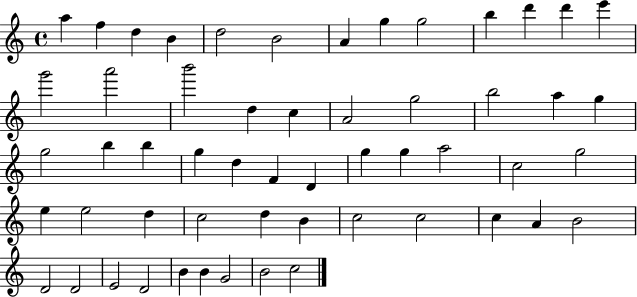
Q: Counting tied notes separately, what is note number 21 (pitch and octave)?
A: B5